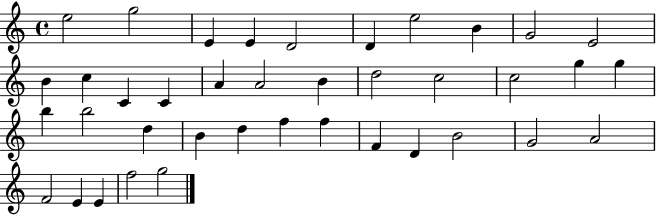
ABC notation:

X:1
T:
M:C
L:1/8
K:C
e4 g4 | E2 E2 D4 | D2 e4 B2 | G4 E4 |
B2 c2 C2 C2 | A2 A4 B2 | d4 c4 | c4 g2 g2 |
b2 b4 d2 | B2 d2 f2 f2 | F2 D2 B4 | G4 A4 |
F4 E2 E2 | f4 g4 |]